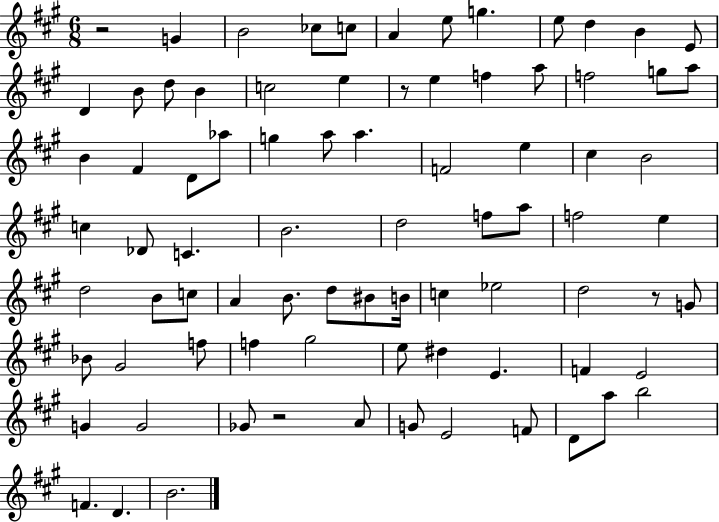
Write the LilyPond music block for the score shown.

{
  \clef treble
  \numericTimeSignature
  \time 6/8
  \key a \major
  r2 g'4 | b'2 ces''8 c''8 | a'4 e''8 g''4. | e''8 d''4 b'4 e'8 | \break d'4 b'8 d''8 b'4 | c''2 e''4 | r8 e''4 f''4 a''8 | f''2 g''8 a''8 | \break b'4 fis'4 d'8 aes''8 | g''4 a''8 a''4. | f'2 e''4 | cis''4 b'2 | \break c''4 des'8 c'4. | b'2. | d''2 f''8 a''8 | f''2 e''4 | \break d''2 b'8 c''8 | a'4 b'8. d''8 bis'8 b'16 | c''4 ees''2 | d''2 r8 g'8 | \break bes'8 gis'2 f''8 | f''4 gis''2 | e''8 dis''4 e'4. | f'4 e'2 | \break g'4 g'2 | ges'8 r2 a'8 | g'8 e'2 f'8 | d'8 a''8 b''2 | \break f'4. d'4. | b'2. | \bar "|."
}